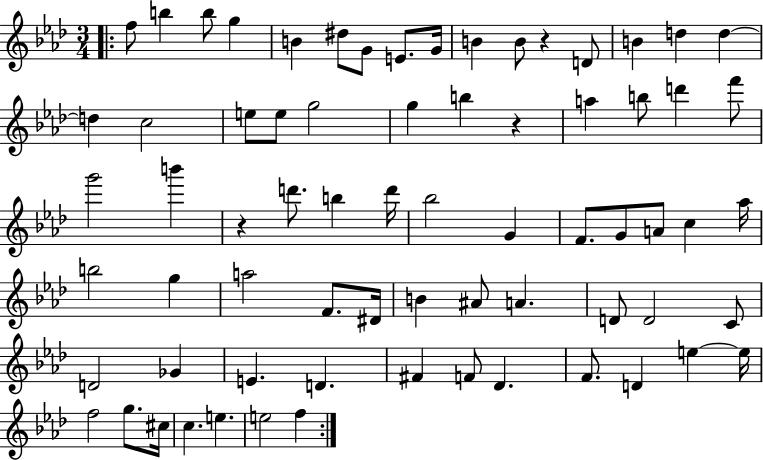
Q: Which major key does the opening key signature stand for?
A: Ab major